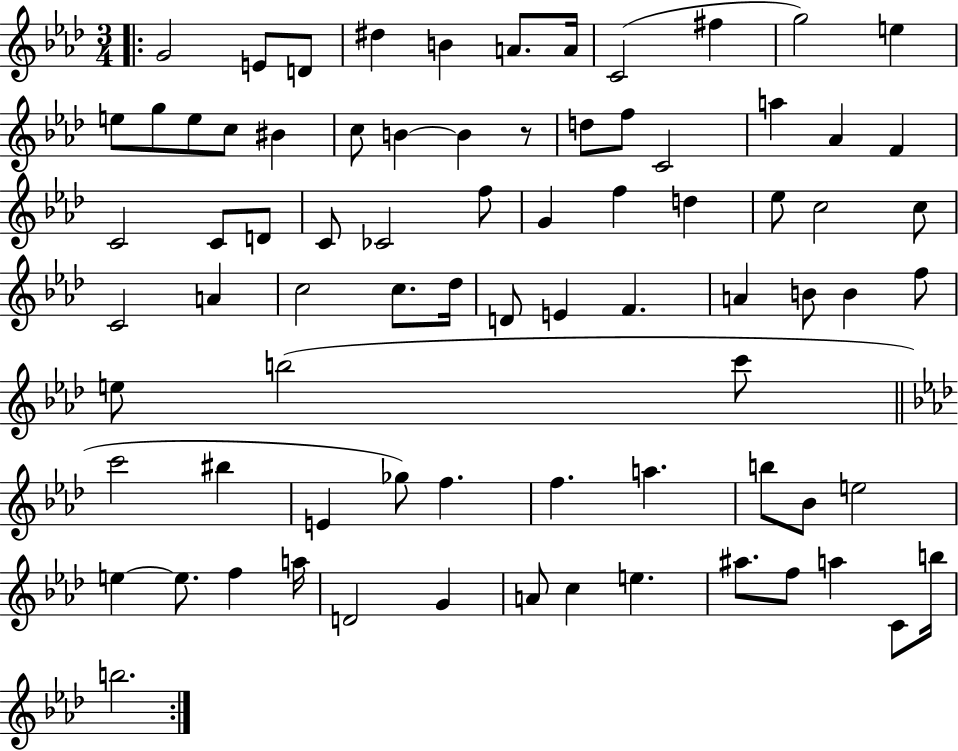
G4/h E4/e D4/e D#5/q B4/q A4/e. A4/s C4/h F#5/q G5/h E5/q E5/e G5/e E5/e C5/e B#4/q C5/e B4/q B4/q R/e D5/e F5/e C4/h A5/q Ab4/q F4/q C4/h C4/e D4/e C4/e Cb4/h F5/e G4/q F5/q D5/q Eb5/e C5/h C5/e C4/h A4/q C5/h C5/e. Db5/s D4/e E4/q F4/q. A4/q B4/e B4/q F5/e E5/e B5/h C6/e C6/h B#5/q E4/q Gb5/e F5/q. F5/q. A5/q. B5/e Bb4/e E5/h E5/q E5/e. F5/q A5/s D4/h G4/q A4/e C5/q E5/q. A#5/e. F5/e A5/q C4/e B5/s B5/h.